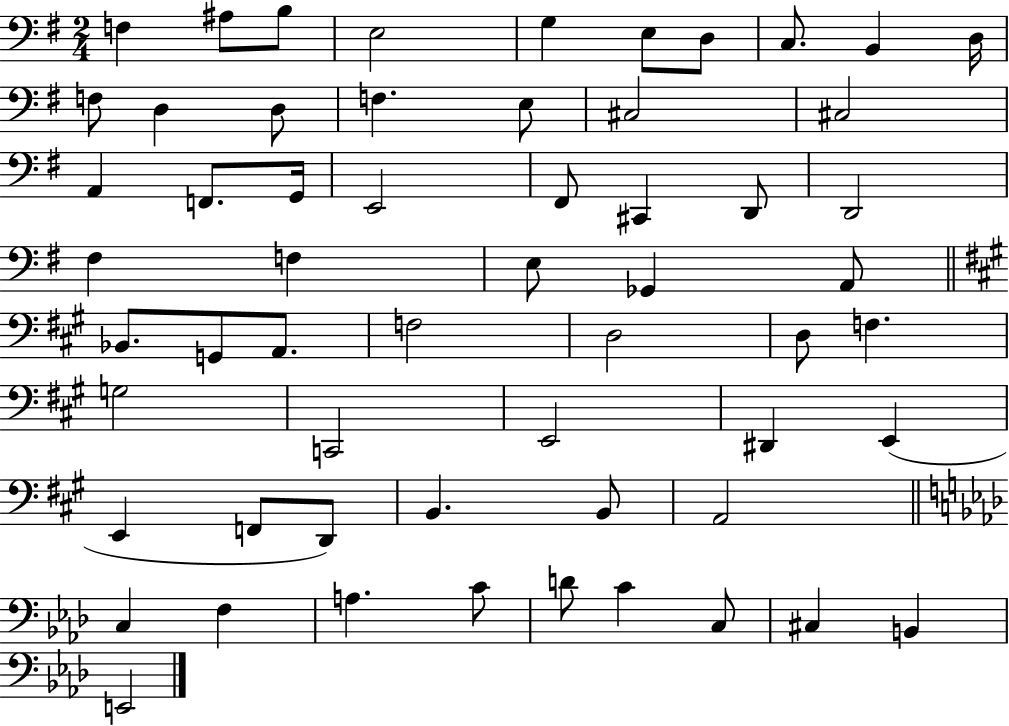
{
  \clef bass
  \numericTimeSignature
  \time 2/4
  \key g \major
  f4 ais8 b8 | e2 | g4 e8 d8 | c8. b,4 d16 | \break f8 d4 d8 | f4. e8 | cis2 | cis2 | \break a,4 f,8. g,16 | e,2 | fis,8 cis,4 d,8 | d,2 | \break fis4 f4 | e8 ges,4 a,8 | \bar "||" \break \key a \major bes,8. g,8 a,8. | f2 | d2 | d8 f4. | \break g2 | c,2 | e,2 | dis,4 e,4( | \break e,4 f,8 d,8) | b,4. b,8 | a,2 | \bar "||" \break \key aes \major c4 f4 | a4. c'8 | d'8 c'4 c8 | cis4 b,4 | \break e,2 | \bar "|."
}